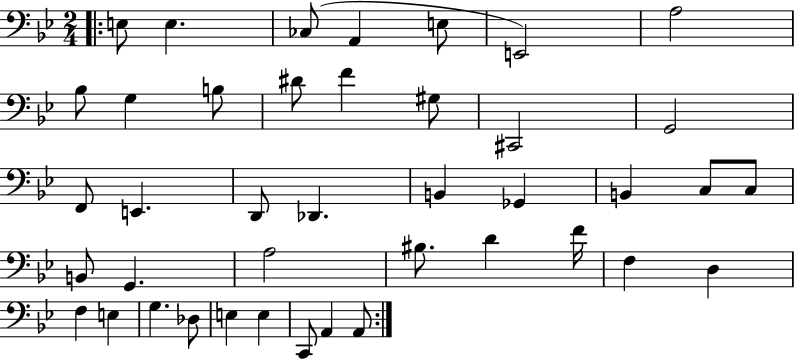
E3/e E3/q. Cb3/e A2/q E3/e E2/h A3/h Bb3/e G3/q B3/e D#4/e F4/q G#3/e C#2/h G2/h F2/e E2/q. D2/e Db2/q. B2/q Gb2/q B2/q C3/e C3/e B2/e G2/q. A3/h B#3/e. D4/q F4/s F3/q D3/q F3/q E3/q G3/q. Db3/e E3/q E3/q C2/e A2/q A2/e